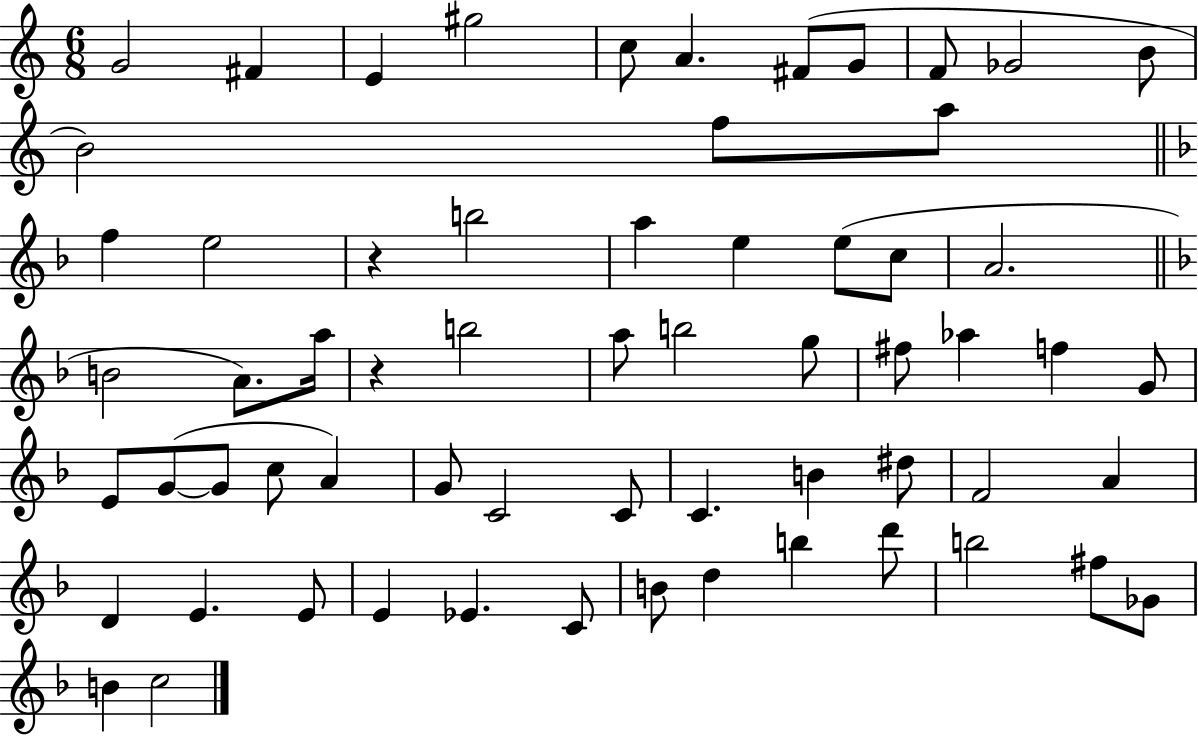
{
  \clef treble
  \numericTimeSignature
  \time 6/8
  \key c \major
  g'2 fis'4 | e'4 gis''2 | c''8 a'4. fis'8( g'8 | f'8 ges'2 b'8 | \break b'2) f''8 a''8 | \bar "||" \break \key d \minor f''4 e''2 | r4 b''2 | a''4 e''4 e''8( c''8 | a'2. | \break \bar "||" \break \key f \major b'2 a'8.) a''16 | r4 b''2 | a''8 b''2 g''8 | fis''8 aes''4 f''4 g'8 | \break e'8 g'8~( g'8 c''8 a'4) | g'8 c'2 c'8 | c'4. b'4 dis''8 | f'2 a'4 | \break d'4 e'4. e'8 | e'4 ees'4. c'8 | b'8 d''4 b''4 d'''8 | b''2 fis''8 ges'8 | \break b'4 c''2 | \bar "|."
}